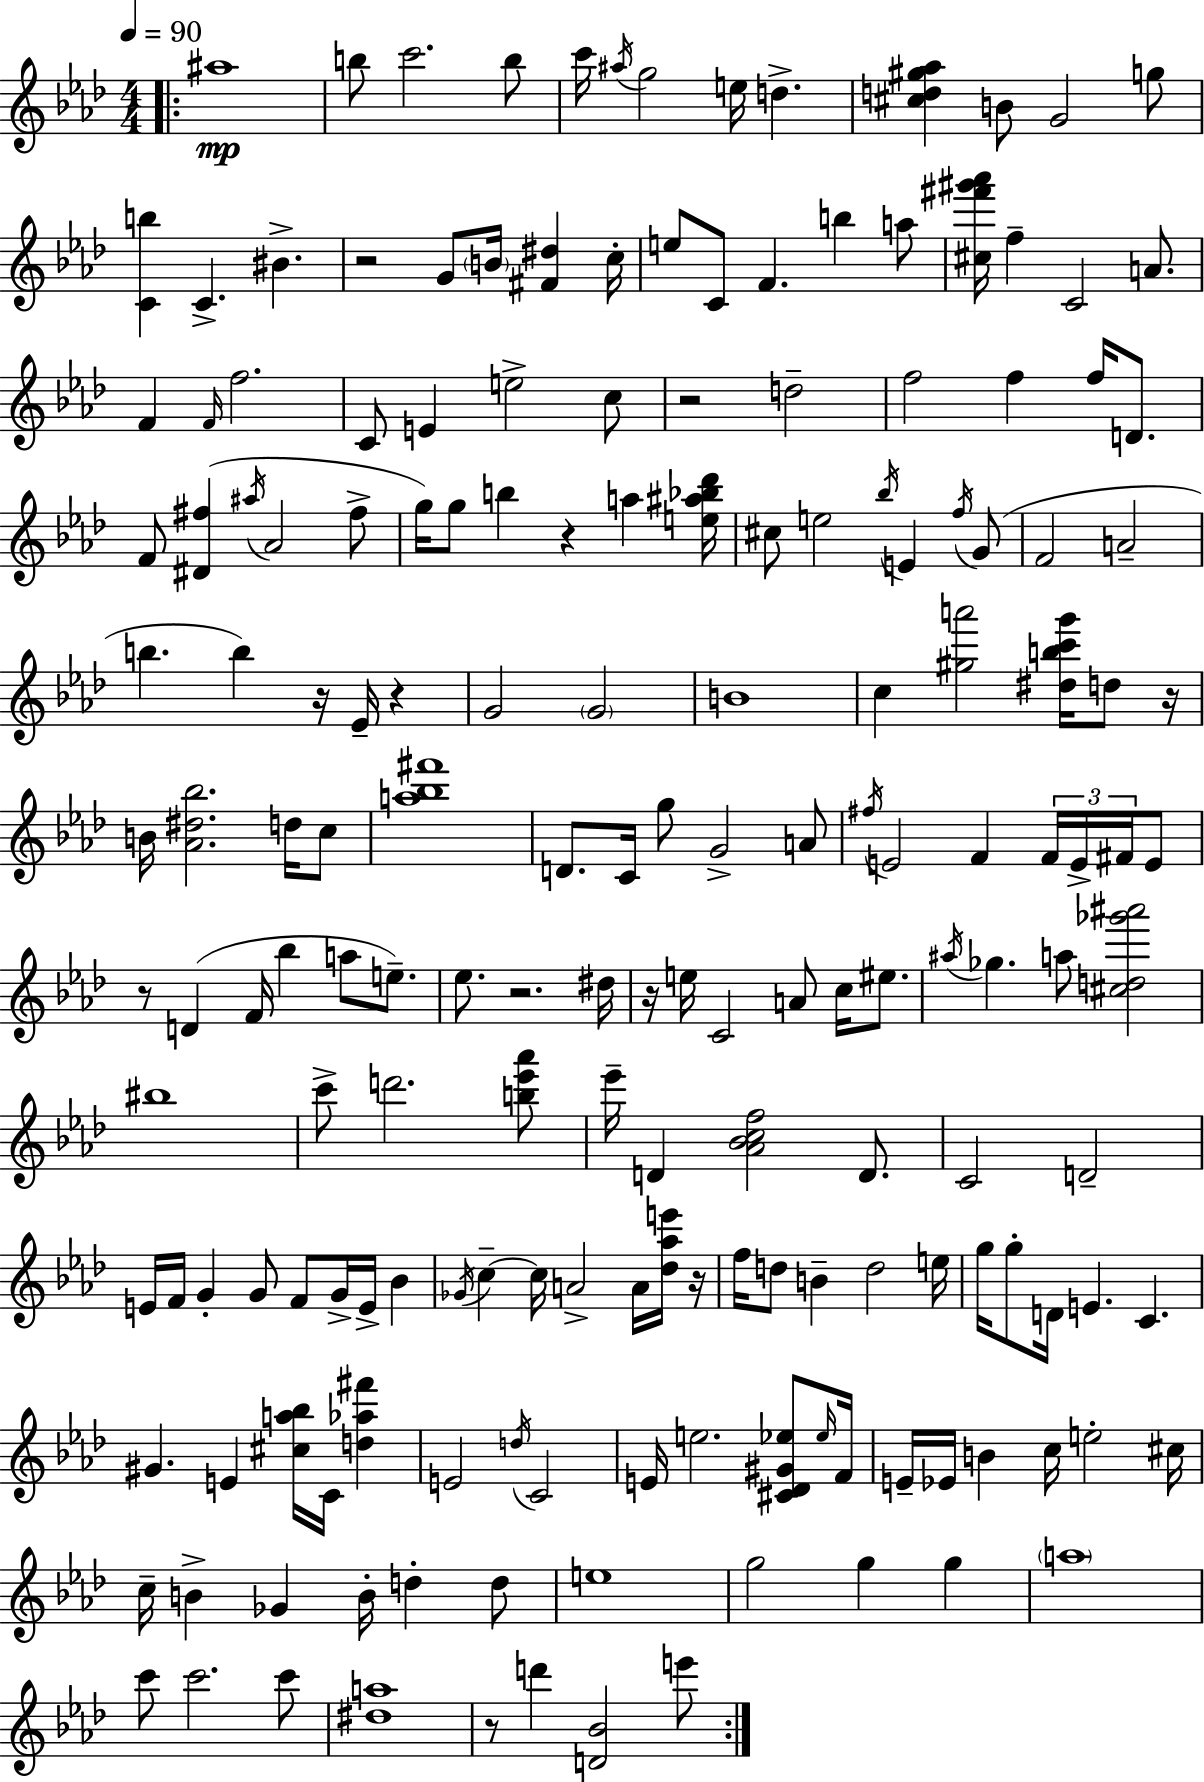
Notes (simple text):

A#5/w B5/e C6/h. B5/e C6/s {A#5/s} G5/h E5/s D5/q. [C#5,D5,G#5,Ab5]/q B4/e G4/h G5/e [C4,B5]/q C4/q. B#4/q. R/h G4/e B4/s [F#4,D#5]/q C5/s E5/e C4/e F4/q. B5/q A5/e [C#5,F#6,G#6,Ab6]/s F5/q C4/h A4/e. F4/q {F4/s} F5/h. C4/e E4/q E5/h C5/e R/h D5/h F5/h F5/q F5/s D4/e. F4/e [D#4,F#5]/q {A#5/s} Ab4/h F#5/e G5/s G5/e B5/q R/q A5/q [E5,A#5,Bb5,Db6]/s C#5/e E5/h {Bb5/s} E4/q {F5/s} G4/e F4/h A4/h B5/q. B5/q R/s Eb4/s R/q G4/h G4/h B4/w C5/q [G#5,A6]/h [D#5,B5,C6,G6]/s D5/e R/s B4/s [Ab4,D#5,Bb5]/h. D5/s C5/e [A5,Bb5,F#6]/w D4/e. C4/s G5/e G4/h A4/e {F#5/s} E4/h F4/q 3(F4/s E4/s F#4/s) E4/e R/e D4/q F4/s Bb5/q A5/e E5/e. Eb5/e. R/h. D#5/s R/s E5/s C4/h A4/e C5/s E#5/e. {A#5/s} Gb5/q. A5/e [C#5,D5,Gb6,A#6]/h B#5/w C6/e D6/h. [B5,Eb6,Ab6]/e Eb6/s D4/q [Ab4,Bb4,C5,F5]/h D4/e. C4/h D4/h E4/s F4/s G4/q G4/e F4/e G4/s E4/s Bb4/q {Gb4/s} C5/q C5/s A4/h A4/s [Db5,Ab5,E6]/s R/s F5/s D5/e B4/q D5/h E5/s G5/s G5/e D4/s E4/q. C4/q. G#4/q. E4/q [C#5,A5,Bb5]/s C4/s [D5,Ab5,F#6]/q E4/h {D5/s} C4/h E4/s E5/h. [C#4,Db4,G#4,Eb5]/e {Eb5/s} F4/s E4/s Eb4/s B4/q C5/s E5/h C#5/s C5/s B4/q Gb4/q B4/s D5/q D5/e E5/w G5/h G5/q G5/q A5/w C6/e C6/h. C6/e [D#5,A5]/w R/e D6/q [D4,Bb4]/h E6/e